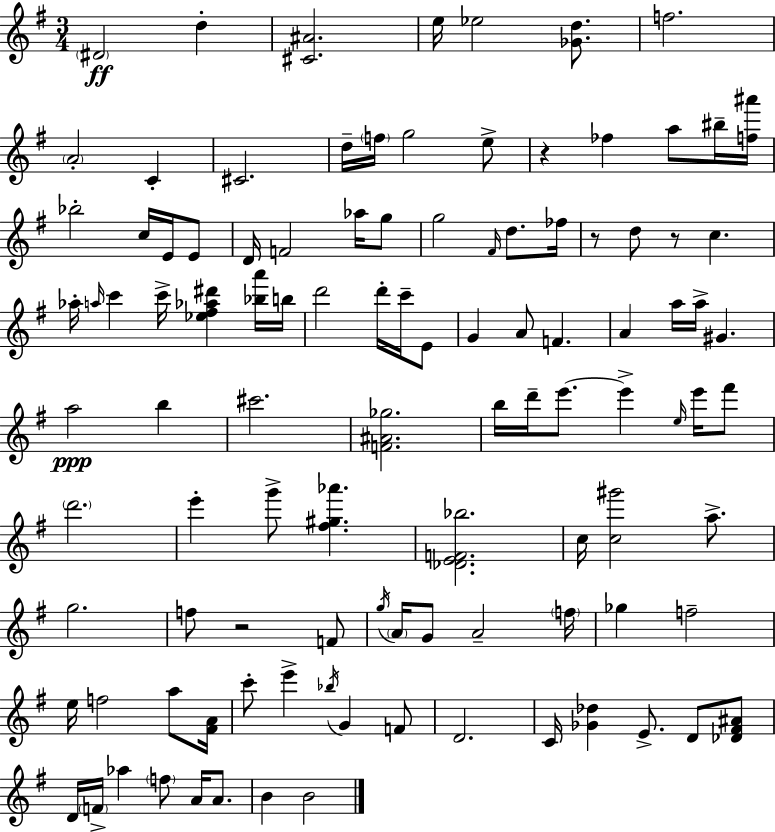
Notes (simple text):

D#4/h D5/q [C#4,A#4]/h. E5/s Eb5/h [Gb4,D5]/e. F5/h. A4/h C4/q C#4/h. D5/s F5/s G5/h E5/e R/q Fb5/q A5/e B#5/s [F5,A#6]/s Bb5/h C5/s E4/s E4/e D4/s F4/h Ab5/s G5/e G5/h {F#4/s} D5/e. Fb5/s R/e D5/e R/e C5/q. Ab5/s {A5/s} C6/q C6/s [Eb5,F#5,Ab5,D#6]/q [Bb5,A6]/s B5/s D6/h D6/s C6/s E4/e G4/q A4/e F4/q. A4/q A5/s A5/s G#4/q. A5/h B5/q C#6/h. [F4,A#4,Gb5]/h. B5/s D6/s E6/e. E6/q {E5/s} E6/s F#6/e D6/h. E6/q G6/e [F#5,G#5,Ab6]/q. [Db4,E4,F4,Bb5]/h. C5/s [C5,G#6]/h A5/e. G5/h. F5/e R/h F4/e {G5/s} A4/s G4/e A4/h F5/s Gb5/q F5/h E5/s F5/h A5/e [F#4,A4]/s C6/e E6/q {Bb5/s} G4/q F4/e D4/h. C4/s [Gb4,Db5]/q E4/e. D4/e [Db4,F#4,A#4]/e D4/s F4/s Ab5/q F5/e A4/s A4/e. B4/q B4/h